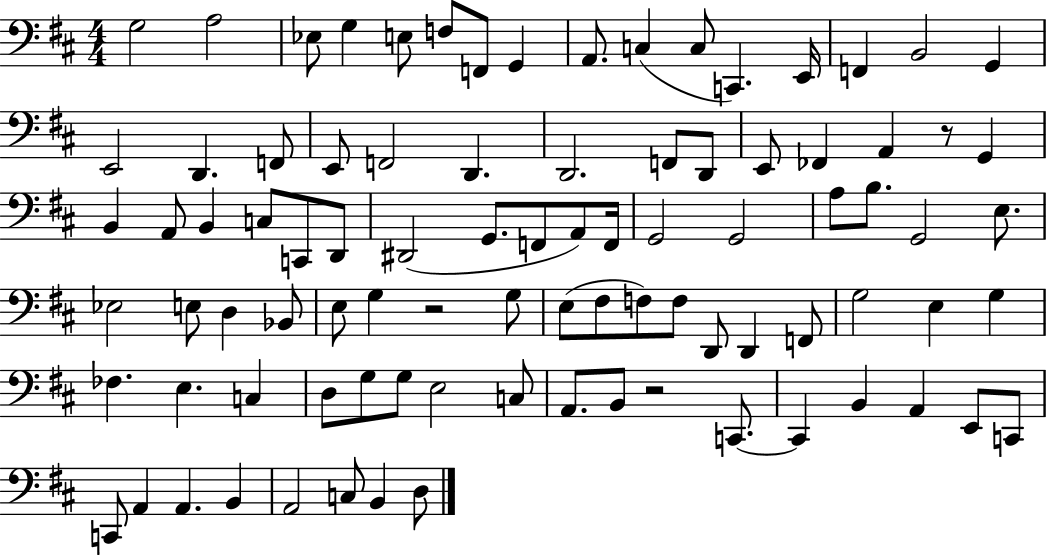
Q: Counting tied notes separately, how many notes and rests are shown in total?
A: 90